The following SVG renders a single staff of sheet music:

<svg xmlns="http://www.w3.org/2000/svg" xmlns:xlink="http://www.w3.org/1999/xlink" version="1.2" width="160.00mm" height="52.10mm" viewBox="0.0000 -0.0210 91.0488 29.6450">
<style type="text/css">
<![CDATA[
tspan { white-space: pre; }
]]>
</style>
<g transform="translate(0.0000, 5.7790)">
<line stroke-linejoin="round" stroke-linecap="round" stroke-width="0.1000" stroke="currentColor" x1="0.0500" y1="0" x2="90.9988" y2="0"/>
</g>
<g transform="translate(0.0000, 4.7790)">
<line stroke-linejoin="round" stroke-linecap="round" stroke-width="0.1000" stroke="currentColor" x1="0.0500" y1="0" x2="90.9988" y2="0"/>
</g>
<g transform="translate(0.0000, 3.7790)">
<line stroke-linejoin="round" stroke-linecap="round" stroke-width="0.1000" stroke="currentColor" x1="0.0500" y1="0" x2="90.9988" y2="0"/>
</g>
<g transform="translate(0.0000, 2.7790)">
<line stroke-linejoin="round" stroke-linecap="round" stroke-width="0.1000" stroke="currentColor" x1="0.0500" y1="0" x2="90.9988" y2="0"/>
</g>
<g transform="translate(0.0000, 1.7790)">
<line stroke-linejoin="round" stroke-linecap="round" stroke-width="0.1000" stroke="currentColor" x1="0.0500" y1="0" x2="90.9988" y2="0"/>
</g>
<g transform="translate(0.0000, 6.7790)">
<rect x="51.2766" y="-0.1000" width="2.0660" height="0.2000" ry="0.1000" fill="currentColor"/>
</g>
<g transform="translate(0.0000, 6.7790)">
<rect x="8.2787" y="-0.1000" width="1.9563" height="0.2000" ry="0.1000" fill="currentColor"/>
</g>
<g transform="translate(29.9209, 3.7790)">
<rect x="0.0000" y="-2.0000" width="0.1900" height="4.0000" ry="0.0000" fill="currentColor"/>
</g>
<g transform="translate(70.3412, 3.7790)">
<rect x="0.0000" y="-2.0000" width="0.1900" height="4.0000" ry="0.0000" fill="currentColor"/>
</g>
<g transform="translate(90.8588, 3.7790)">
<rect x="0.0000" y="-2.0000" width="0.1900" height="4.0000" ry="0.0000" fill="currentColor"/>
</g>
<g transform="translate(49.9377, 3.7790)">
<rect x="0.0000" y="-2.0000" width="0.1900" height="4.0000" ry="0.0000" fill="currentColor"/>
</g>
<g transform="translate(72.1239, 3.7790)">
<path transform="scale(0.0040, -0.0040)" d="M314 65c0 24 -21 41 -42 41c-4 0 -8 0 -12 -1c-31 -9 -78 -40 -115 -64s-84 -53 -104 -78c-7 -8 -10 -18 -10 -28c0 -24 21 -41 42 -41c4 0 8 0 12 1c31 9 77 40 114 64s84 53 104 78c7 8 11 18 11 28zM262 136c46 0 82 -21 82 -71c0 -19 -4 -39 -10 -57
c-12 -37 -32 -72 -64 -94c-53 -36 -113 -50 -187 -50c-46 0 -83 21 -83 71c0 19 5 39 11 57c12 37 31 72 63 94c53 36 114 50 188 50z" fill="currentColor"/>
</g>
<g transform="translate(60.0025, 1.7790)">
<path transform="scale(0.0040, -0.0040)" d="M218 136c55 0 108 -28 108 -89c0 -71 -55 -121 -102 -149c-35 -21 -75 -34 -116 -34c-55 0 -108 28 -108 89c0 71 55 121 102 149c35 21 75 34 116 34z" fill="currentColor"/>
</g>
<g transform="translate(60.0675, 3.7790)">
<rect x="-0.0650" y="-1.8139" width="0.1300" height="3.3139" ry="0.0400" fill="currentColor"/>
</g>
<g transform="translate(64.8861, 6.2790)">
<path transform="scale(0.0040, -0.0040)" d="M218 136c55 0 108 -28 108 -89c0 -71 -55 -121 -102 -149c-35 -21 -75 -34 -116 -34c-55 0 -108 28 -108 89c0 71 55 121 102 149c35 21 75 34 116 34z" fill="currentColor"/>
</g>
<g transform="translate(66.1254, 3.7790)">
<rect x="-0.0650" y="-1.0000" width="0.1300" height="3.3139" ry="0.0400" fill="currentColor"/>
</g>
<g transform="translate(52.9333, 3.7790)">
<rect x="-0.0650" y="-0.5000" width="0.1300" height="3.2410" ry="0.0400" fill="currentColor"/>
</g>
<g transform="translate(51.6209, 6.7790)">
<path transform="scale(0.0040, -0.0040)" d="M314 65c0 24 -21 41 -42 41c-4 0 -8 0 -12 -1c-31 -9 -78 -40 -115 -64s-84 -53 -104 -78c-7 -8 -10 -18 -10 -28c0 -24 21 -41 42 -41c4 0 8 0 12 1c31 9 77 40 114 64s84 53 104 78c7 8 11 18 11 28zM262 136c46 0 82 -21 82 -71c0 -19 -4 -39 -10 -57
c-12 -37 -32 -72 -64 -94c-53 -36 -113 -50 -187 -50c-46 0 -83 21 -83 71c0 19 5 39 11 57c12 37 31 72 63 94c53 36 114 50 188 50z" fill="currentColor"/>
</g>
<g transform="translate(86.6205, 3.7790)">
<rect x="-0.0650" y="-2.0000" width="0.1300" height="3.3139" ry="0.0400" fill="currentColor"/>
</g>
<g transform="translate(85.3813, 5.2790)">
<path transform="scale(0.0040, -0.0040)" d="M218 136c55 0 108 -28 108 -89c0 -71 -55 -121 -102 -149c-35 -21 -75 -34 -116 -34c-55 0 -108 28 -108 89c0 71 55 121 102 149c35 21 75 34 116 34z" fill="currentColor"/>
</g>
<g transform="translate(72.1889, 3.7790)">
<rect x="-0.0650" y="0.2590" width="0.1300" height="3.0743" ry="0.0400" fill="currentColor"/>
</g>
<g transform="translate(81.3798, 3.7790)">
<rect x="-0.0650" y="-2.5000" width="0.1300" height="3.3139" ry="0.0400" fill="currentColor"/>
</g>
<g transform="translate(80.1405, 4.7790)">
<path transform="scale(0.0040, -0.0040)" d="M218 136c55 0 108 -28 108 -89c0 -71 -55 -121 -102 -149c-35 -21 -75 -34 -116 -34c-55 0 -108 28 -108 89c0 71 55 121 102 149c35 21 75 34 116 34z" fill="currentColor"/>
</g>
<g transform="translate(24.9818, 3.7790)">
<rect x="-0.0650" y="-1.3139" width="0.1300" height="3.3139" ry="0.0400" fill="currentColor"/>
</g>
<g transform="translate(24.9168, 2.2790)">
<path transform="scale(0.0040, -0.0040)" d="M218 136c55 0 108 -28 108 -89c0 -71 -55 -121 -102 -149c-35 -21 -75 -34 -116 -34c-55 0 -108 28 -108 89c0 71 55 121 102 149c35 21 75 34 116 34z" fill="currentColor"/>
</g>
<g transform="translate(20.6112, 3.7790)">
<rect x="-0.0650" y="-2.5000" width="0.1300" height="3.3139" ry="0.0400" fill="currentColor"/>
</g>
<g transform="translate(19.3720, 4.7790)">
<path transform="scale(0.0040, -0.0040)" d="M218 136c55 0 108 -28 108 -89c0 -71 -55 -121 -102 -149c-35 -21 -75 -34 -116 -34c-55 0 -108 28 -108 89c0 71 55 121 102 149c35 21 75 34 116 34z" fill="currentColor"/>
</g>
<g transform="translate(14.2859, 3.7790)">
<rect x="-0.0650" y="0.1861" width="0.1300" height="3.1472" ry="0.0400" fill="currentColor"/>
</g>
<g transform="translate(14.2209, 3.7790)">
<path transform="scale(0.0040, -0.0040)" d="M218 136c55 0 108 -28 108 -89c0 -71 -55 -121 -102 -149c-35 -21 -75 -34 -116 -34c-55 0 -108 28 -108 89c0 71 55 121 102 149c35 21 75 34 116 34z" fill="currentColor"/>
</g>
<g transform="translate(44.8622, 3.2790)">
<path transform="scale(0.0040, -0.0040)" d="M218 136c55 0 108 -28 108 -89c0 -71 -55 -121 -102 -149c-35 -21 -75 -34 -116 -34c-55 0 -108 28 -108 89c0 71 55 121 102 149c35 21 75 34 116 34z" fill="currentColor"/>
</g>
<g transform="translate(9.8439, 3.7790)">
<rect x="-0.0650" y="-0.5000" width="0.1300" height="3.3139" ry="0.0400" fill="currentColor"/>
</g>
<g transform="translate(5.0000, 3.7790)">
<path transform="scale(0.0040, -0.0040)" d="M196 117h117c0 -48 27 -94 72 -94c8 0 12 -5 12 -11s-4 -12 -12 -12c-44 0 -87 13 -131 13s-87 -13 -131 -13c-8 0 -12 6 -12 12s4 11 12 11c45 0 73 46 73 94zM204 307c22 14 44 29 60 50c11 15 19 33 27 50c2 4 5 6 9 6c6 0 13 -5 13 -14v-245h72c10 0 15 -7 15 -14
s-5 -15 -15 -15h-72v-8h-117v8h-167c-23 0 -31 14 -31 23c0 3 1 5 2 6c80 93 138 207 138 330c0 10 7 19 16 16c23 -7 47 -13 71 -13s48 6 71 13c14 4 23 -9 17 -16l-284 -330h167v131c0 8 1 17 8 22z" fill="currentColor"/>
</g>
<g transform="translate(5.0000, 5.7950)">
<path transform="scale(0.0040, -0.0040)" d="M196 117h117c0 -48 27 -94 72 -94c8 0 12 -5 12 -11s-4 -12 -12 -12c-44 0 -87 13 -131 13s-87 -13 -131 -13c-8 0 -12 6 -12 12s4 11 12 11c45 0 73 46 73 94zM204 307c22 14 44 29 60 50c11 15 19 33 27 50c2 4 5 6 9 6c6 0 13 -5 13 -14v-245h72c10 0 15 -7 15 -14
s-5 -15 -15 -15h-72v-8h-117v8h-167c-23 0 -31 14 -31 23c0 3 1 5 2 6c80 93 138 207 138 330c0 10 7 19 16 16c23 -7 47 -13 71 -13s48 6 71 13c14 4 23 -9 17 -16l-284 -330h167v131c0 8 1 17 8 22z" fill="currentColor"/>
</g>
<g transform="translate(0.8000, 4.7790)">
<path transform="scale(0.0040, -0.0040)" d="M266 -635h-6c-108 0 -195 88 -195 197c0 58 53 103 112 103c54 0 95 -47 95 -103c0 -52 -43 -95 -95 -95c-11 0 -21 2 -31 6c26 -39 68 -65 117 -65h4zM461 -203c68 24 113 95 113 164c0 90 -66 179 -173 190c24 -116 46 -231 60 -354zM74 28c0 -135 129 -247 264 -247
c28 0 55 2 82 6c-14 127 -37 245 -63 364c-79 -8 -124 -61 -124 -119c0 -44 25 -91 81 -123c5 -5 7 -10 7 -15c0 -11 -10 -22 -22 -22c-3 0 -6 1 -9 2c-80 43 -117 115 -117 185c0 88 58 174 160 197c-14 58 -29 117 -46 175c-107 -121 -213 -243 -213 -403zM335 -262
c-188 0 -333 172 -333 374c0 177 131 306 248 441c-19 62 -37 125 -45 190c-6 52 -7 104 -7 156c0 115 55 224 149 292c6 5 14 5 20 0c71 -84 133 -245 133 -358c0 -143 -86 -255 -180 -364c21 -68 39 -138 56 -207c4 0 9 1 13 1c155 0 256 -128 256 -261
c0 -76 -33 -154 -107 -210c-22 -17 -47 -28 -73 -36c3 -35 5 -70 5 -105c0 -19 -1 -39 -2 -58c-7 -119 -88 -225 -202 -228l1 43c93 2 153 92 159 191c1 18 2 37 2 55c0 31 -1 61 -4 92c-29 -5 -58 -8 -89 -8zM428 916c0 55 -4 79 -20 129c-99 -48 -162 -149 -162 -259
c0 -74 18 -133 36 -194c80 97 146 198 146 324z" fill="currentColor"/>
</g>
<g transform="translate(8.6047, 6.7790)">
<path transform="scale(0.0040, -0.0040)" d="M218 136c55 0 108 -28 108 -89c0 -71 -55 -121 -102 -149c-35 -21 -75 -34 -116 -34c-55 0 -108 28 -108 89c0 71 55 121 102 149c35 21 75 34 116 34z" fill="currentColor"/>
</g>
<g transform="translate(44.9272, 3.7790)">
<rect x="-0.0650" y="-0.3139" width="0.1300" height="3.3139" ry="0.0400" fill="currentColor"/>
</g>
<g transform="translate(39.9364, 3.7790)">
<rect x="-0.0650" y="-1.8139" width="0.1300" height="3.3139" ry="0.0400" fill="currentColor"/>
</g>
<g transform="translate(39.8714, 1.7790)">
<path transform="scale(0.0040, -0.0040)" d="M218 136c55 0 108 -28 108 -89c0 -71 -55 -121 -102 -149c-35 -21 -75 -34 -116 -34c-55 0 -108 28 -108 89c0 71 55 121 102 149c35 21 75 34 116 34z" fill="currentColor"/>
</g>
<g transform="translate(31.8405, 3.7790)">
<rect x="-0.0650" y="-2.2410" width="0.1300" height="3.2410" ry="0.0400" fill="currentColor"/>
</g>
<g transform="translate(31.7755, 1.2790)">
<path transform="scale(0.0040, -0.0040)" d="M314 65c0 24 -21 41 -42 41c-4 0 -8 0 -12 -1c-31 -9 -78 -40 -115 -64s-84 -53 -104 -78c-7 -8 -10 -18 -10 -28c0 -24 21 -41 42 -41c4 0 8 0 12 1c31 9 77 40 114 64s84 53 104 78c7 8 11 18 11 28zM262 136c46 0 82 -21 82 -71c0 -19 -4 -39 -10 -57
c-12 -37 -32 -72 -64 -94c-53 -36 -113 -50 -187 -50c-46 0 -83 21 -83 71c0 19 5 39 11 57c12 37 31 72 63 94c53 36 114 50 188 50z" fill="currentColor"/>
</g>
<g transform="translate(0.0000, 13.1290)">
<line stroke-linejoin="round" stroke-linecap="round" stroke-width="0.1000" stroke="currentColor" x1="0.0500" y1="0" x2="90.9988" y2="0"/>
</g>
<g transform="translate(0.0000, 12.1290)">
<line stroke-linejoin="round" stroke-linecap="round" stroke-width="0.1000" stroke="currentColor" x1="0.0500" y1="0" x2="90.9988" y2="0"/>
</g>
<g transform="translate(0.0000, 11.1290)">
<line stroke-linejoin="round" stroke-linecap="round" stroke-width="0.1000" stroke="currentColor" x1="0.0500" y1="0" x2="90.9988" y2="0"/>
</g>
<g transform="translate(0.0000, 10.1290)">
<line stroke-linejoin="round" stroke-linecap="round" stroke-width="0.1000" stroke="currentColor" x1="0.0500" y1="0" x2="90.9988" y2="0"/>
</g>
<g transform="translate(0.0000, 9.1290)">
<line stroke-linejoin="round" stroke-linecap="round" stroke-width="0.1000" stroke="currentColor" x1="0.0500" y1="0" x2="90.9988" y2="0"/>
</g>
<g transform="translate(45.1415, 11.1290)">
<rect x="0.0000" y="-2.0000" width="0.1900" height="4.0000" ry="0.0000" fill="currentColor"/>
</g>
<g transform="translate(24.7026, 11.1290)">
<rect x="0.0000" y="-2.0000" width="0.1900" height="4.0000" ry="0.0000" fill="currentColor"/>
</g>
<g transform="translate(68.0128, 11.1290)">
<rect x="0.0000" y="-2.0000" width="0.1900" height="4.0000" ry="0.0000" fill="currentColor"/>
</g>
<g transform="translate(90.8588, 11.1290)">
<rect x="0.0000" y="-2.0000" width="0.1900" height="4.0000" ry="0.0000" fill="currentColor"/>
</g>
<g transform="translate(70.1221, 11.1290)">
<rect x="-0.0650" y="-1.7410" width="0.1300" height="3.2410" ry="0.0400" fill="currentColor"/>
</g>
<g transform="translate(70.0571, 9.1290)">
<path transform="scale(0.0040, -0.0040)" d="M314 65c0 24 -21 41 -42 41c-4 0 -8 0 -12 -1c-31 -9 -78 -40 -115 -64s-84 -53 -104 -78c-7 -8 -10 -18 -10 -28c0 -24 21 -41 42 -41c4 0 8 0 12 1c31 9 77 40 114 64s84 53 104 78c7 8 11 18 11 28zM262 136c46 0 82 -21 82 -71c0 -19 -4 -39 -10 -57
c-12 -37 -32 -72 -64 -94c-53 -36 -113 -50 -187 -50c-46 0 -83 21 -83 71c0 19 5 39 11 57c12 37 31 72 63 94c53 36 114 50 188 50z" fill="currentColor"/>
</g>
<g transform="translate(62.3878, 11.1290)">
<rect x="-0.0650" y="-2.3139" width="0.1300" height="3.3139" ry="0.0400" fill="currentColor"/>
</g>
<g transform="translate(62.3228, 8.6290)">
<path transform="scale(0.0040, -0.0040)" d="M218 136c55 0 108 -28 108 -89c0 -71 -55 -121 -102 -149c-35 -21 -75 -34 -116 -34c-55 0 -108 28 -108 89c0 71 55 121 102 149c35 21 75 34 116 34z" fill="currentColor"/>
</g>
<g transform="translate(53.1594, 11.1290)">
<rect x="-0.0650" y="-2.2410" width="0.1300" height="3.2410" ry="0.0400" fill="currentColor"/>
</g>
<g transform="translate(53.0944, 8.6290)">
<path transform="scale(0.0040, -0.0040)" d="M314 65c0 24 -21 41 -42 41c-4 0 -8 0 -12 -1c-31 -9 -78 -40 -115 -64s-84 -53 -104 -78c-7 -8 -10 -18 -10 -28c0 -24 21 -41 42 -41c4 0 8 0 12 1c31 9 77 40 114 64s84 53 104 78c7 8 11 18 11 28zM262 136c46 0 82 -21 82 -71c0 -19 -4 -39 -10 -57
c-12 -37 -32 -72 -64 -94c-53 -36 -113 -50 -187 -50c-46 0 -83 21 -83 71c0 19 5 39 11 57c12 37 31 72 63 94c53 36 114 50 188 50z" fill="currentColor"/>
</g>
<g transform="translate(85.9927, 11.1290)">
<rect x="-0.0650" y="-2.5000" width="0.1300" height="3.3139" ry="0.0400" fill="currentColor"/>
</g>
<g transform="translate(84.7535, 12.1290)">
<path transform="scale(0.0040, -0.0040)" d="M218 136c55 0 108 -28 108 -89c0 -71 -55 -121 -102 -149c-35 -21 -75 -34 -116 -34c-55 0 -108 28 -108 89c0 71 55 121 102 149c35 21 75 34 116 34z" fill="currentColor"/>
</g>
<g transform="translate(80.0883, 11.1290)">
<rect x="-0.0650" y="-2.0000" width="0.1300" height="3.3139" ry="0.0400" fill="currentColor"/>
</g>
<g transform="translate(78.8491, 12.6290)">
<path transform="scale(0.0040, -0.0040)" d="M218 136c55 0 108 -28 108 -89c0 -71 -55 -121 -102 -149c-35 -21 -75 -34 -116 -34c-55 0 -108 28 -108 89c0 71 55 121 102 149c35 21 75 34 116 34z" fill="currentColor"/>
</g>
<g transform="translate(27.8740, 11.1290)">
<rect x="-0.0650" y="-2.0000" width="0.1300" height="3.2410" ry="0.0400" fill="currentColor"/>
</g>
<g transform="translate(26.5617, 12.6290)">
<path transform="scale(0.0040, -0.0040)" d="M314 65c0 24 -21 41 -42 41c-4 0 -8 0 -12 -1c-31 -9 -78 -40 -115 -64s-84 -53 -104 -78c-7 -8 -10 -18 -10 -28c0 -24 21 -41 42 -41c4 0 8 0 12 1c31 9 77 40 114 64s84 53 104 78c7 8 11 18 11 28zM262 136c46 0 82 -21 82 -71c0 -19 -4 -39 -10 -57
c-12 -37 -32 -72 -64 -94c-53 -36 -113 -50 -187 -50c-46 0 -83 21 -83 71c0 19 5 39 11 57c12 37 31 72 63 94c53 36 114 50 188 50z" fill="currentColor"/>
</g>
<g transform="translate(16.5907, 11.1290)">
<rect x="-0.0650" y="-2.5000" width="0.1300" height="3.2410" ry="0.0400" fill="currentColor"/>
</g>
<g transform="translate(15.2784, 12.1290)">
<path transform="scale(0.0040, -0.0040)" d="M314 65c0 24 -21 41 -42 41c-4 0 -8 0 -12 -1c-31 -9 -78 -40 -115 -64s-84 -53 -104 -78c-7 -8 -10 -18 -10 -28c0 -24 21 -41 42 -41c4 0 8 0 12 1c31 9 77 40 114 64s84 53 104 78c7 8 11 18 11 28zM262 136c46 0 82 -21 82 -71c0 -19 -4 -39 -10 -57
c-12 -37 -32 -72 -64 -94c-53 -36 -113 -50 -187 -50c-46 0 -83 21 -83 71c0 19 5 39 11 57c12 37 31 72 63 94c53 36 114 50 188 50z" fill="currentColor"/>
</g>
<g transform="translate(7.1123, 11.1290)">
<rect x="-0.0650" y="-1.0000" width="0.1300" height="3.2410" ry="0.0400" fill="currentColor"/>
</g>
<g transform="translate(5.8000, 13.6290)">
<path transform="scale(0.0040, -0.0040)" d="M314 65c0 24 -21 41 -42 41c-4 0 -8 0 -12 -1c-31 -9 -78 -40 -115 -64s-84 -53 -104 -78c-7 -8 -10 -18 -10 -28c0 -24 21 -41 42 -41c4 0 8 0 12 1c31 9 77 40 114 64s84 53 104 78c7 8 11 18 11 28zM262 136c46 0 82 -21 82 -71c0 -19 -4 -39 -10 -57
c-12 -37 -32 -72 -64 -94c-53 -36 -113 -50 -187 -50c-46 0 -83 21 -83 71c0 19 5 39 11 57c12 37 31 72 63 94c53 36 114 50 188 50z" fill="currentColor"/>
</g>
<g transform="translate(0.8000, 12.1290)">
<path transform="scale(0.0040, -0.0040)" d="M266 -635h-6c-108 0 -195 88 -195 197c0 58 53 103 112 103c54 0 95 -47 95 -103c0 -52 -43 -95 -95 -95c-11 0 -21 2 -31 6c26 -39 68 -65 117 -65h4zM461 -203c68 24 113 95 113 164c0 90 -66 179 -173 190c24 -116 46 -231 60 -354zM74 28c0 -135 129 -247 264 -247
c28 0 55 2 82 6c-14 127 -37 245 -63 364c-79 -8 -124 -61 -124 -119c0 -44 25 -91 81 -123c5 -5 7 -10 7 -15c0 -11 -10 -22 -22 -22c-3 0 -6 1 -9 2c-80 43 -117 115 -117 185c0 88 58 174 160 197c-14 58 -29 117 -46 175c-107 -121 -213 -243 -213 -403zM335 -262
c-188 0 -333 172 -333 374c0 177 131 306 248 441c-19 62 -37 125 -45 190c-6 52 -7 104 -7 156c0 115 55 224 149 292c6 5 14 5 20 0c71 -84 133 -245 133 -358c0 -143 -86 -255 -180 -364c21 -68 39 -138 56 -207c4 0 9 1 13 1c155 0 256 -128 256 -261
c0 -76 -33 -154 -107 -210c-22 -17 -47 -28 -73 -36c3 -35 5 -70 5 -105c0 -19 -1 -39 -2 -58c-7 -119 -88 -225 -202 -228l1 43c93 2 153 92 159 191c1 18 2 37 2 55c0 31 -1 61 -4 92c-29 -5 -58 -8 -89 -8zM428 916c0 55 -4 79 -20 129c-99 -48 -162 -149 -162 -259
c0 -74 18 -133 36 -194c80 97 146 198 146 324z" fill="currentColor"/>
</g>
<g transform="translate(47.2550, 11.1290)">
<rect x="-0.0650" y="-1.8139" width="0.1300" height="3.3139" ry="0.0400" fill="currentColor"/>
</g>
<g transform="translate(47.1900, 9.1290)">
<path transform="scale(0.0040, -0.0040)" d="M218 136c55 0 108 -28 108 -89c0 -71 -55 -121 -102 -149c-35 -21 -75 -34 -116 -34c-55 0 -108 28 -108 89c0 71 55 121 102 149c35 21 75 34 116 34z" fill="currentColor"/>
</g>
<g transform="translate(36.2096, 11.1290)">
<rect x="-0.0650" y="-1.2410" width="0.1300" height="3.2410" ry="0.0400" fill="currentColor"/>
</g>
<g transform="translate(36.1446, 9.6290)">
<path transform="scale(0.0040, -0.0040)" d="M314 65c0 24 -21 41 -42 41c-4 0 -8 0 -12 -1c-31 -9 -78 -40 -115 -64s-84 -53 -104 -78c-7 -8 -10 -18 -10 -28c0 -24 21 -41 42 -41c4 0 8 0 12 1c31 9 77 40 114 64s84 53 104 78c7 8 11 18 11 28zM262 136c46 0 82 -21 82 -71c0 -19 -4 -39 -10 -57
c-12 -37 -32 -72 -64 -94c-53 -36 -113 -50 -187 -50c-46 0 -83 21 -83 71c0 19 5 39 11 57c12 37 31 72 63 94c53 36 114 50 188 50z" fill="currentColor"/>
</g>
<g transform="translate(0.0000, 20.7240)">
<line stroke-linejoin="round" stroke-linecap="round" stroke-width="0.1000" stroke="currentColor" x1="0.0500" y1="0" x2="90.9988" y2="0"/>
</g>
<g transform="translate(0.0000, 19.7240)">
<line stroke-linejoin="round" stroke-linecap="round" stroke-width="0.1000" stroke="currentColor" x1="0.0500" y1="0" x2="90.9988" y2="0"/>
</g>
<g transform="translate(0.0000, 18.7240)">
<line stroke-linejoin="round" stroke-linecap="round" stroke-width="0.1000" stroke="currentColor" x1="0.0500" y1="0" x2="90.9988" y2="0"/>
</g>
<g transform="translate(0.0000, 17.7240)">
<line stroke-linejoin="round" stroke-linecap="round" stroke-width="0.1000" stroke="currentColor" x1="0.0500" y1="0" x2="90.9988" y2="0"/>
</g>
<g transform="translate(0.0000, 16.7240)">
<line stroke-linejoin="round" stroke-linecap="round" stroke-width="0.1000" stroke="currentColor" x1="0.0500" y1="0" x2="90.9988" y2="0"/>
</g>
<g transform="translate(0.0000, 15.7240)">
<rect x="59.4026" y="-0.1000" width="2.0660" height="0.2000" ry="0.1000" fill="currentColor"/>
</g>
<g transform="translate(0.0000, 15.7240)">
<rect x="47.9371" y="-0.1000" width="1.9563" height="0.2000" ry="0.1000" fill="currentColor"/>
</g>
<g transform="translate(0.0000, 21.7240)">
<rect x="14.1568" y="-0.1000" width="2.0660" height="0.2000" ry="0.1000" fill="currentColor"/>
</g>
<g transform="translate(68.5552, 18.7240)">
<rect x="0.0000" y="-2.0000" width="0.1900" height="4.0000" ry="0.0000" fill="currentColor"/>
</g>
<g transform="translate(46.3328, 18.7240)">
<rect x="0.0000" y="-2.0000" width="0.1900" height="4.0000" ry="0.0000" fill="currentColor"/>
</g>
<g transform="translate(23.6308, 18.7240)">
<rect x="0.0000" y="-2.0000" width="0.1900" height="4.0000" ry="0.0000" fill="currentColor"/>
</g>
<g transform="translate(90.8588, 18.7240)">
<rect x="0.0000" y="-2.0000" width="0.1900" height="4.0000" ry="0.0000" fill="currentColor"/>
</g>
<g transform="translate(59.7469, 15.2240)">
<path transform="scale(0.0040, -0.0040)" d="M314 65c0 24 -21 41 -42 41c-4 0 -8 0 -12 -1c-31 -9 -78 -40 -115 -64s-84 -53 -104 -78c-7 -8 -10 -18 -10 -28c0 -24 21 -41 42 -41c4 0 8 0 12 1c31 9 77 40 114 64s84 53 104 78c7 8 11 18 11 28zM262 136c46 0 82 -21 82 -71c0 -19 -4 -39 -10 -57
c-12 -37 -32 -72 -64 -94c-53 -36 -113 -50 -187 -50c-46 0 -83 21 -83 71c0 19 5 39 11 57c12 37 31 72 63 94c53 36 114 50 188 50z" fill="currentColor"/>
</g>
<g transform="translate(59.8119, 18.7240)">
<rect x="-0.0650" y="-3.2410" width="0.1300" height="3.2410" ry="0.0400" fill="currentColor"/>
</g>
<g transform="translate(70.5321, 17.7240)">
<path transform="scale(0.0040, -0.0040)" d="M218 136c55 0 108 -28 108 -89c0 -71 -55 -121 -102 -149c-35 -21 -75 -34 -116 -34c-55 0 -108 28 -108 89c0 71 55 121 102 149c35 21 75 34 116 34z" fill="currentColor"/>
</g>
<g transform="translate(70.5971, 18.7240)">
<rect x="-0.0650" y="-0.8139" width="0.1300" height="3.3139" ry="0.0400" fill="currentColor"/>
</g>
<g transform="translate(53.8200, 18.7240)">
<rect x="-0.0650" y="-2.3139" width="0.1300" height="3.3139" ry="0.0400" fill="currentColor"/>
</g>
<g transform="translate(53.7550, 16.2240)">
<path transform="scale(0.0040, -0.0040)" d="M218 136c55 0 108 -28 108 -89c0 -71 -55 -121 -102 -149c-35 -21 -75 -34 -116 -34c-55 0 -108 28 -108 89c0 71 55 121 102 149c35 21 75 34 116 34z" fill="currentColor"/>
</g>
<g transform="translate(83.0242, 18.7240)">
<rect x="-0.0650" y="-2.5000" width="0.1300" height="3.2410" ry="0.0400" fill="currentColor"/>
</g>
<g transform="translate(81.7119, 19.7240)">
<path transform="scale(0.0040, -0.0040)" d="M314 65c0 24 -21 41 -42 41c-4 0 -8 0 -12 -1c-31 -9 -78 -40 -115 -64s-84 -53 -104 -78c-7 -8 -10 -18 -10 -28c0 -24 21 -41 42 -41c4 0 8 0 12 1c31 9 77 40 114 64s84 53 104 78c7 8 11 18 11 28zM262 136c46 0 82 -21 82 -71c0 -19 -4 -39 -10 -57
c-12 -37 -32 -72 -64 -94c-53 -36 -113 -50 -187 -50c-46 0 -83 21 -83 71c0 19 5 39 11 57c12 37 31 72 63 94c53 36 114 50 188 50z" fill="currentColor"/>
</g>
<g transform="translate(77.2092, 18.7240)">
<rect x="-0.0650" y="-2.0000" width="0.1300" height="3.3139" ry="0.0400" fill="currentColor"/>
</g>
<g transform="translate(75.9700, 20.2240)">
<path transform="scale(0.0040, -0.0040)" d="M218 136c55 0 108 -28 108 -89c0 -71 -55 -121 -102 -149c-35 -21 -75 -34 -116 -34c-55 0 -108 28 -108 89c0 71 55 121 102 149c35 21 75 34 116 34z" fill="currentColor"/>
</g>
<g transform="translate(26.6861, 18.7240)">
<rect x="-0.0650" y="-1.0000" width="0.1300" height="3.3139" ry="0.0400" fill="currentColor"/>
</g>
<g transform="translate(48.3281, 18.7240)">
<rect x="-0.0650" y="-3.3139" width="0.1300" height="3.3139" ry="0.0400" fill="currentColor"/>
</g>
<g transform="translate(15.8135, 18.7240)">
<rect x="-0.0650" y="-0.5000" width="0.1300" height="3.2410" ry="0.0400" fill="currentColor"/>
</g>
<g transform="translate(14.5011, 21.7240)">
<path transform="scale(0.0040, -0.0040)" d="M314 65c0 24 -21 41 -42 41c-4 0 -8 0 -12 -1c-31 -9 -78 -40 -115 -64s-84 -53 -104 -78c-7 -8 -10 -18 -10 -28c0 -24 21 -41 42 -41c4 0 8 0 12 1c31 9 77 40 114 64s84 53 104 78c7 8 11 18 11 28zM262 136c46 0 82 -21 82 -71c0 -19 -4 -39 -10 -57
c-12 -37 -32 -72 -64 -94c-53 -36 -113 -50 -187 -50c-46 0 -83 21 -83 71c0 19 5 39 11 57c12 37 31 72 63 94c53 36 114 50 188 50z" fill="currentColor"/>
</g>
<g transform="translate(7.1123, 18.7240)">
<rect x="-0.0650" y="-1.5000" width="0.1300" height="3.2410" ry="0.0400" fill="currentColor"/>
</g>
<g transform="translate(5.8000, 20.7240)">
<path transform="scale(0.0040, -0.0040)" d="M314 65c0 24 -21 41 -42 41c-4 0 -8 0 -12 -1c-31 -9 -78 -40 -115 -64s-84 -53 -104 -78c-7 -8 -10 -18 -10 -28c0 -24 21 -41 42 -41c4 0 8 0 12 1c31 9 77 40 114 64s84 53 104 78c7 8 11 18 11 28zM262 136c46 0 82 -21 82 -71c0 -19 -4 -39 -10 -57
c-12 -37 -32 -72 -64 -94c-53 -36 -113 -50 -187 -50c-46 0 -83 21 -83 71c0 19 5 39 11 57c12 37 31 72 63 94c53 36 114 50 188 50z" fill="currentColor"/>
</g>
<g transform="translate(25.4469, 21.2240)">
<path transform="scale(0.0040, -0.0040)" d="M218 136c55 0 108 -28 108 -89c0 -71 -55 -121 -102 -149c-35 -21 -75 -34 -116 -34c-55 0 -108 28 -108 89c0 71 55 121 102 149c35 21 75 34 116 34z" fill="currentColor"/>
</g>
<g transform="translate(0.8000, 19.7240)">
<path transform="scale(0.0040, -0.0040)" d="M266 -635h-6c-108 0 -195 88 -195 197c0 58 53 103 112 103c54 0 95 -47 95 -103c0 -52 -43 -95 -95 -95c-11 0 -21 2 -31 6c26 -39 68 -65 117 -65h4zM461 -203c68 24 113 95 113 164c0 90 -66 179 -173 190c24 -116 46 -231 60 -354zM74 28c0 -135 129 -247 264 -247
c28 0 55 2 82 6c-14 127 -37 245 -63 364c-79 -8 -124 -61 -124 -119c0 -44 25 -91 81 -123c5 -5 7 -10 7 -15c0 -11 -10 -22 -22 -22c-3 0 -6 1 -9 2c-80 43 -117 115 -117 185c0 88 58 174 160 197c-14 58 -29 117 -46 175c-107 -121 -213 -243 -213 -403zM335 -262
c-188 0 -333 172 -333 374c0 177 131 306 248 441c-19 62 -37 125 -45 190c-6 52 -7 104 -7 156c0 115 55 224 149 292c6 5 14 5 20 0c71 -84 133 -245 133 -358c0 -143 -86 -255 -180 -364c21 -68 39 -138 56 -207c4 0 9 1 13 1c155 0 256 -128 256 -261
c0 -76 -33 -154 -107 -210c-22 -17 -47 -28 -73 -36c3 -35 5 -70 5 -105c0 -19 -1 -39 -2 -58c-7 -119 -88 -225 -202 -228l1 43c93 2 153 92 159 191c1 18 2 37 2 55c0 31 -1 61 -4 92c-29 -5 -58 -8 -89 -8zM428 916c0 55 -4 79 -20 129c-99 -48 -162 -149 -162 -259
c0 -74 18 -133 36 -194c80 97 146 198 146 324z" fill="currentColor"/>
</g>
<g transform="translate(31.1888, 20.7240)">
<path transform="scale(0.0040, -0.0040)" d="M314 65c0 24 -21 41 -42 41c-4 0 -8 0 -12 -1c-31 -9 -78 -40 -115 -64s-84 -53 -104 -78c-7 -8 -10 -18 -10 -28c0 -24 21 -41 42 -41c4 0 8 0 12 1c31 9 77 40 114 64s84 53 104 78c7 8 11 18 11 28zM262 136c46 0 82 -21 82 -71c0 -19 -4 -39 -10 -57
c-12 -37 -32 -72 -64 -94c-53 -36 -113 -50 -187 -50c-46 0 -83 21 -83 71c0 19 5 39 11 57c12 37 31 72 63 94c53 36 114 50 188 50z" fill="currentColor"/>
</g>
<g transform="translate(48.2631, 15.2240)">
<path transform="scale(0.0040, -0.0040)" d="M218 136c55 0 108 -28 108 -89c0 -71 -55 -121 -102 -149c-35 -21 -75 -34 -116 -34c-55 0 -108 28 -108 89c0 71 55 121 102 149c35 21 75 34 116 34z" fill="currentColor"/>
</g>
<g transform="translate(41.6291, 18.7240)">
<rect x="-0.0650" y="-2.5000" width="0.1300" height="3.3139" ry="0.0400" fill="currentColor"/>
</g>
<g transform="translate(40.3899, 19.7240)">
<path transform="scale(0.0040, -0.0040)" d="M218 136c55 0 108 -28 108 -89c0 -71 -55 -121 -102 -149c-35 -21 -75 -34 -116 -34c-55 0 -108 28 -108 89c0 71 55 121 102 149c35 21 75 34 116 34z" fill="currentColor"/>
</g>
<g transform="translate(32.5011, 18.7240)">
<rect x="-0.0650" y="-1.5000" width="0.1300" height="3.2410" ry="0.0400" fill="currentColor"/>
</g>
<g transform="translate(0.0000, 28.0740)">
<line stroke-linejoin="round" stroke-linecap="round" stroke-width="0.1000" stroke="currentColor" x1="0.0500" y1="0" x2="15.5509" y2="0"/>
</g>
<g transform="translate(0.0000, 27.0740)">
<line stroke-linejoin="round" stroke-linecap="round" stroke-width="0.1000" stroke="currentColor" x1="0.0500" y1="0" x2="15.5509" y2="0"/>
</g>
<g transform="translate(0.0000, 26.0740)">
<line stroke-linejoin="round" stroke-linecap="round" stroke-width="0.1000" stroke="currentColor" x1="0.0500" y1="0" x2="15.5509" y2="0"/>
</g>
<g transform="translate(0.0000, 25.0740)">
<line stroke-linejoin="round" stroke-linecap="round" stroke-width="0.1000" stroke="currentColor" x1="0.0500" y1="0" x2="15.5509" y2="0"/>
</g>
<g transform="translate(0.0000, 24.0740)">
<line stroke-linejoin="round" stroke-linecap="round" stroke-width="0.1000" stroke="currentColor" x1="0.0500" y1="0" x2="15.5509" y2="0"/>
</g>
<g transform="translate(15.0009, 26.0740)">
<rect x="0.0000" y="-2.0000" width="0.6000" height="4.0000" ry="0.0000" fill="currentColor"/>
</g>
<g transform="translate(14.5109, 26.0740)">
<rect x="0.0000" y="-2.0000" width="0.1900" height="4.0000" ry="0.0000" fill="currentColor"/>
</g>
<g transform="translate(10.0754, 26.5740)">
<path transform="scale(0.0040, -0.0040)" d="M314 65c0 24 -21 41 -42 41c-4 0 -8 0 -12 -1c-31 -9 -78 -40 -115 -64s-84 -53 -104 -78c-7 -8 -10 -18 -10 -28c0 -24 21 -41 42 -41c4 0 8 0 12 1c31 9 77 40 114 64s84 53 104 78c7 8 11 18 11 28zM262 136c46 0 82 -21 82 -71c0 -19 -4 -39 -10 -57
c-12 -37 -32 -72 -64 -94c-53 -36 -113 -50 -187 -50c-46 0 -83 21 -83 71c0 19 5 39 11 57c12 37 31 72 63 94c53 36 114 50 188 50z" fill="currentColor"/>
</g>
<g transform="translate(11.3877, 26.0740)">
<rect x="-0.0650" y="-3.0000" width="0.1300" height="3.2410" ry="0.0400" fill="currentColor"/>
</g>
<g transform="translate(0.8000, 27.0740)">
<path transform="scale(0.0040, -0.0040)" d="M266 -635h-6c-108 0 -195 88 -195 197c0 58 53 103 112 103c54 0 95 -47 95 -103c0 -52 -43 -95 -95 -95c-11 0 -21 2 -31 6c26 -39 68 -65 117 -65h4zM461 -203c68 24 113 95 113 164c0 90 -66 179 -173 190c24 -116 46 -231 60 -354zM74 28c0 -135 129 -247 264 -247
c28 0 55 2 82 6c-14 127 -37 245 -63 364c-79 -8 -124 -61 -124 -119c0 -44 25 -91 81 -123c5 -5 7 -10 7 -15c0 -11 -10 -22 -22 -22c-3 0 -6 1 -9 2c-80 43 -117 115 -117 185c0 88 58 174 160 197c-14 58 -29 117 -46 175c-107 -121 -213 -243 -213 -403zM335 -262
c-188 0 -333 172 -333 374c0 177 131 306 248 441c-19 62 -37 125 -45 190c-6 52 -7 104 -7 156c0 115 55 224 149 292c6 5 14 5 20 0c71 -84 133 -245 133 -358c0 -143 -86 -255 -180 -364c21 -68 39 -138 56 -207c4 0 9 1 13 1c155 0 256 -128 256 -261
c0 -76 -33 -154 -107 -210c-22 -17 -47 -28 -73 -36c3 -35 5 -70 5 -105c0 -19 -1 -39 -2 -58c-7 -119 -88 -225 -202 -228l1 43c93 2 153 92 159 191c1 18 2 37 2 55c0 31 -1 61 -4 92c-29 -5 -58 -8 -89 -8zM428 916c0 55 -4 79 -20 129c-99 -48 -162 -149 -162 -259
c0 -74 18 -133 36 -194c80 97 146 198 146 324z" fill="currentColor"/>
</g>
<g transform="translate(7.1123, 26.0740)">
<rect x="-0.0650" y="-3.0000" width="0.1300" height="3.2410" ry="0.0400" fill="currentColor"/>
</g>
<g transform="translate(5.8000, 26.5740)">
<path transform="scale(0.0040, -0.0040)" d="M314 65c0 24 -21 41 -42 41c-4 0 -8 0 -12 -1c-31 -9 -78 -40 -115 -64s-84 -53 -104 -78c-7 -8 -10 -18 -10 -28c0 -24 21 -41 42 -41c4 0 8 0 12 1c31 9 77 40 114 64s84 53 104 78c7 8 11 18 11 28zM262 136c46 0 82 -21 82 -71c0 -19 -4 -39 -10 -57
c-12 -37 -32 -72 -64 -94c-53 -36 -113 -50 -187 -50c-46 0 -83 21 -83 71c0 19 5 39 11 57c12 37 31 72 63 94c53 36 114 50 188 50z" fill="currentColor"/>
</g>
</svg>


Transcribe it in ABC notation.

X:1
T:
M:4/4
L:1/8
K:C
C2 B2 G2 e2 | g4 f2 c2 | C4 f2 D2 | B4 G2 F2 |
D4 G4 | F4 e4 | f2 g4 g2 | f4 F2 G2 |
E4 C4 | D2 E4 G2 | b2 g2 b4 | d2 F2 G4 |
A4 A4 |]